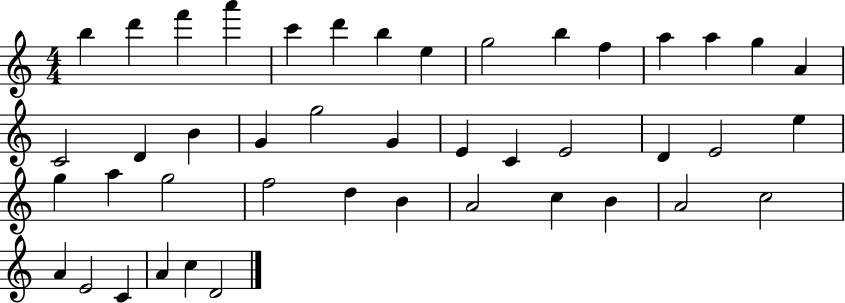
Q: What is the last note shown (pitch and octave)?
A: D4